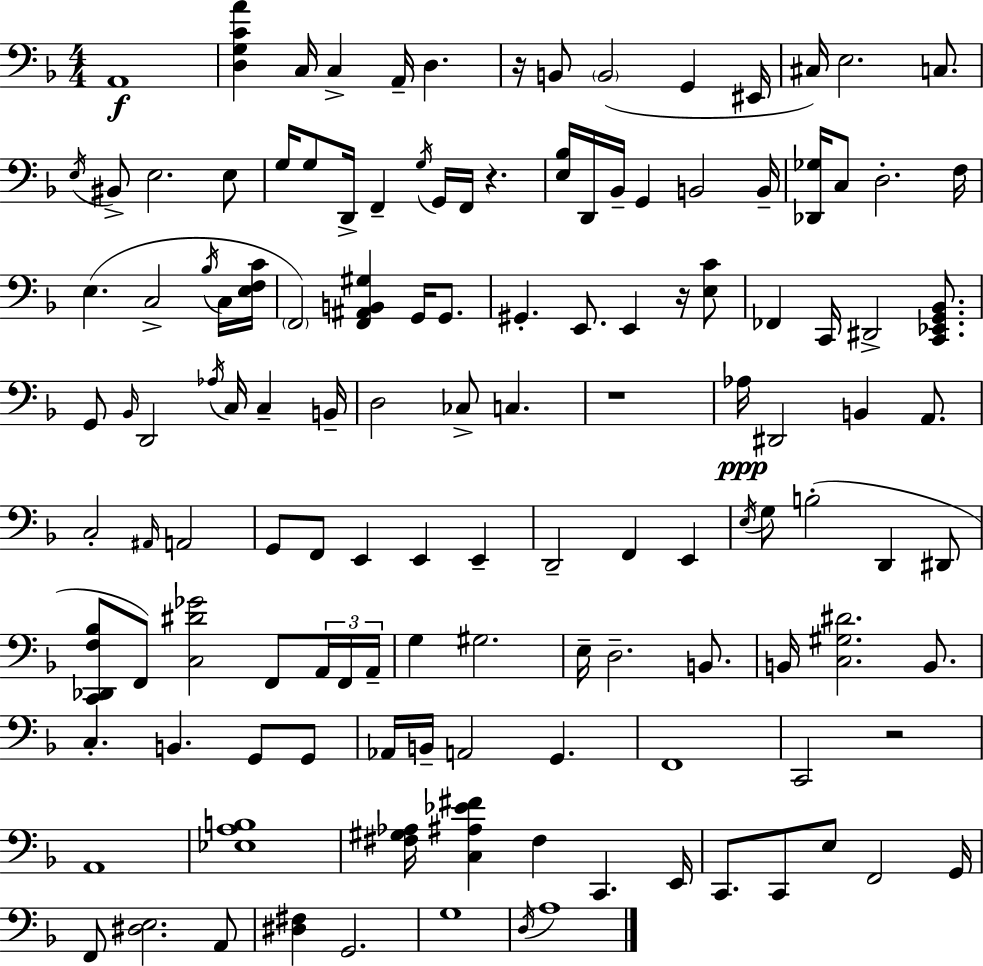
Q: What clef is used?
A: bass